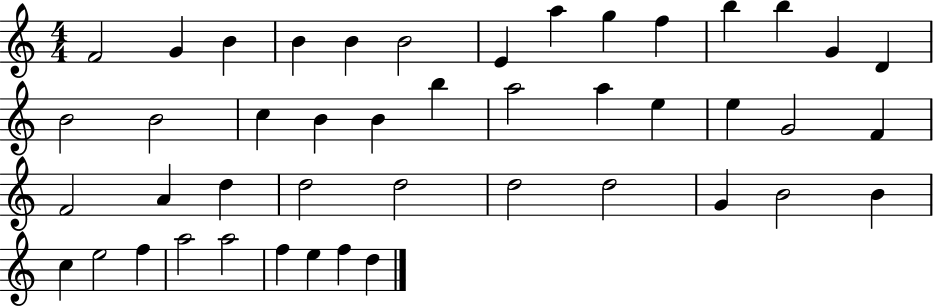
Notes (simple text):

F4/h G4/q B4/q B4/q B4/q B4/h E4/q A5/q G5/q F5/q B5/q B5/q G4/q D4/q B4/h B4/h C5/q B4/q B4/q B5/q A5/h A5/q E5/q E5/q G4/h F4/q F4/h A4/q D5/q D5/h D5/h D5/h D5/h G4/q B4/h B4/q C5/q E5/h F5/q A5/h A5/h F5/q E5/q F5/q D5/q